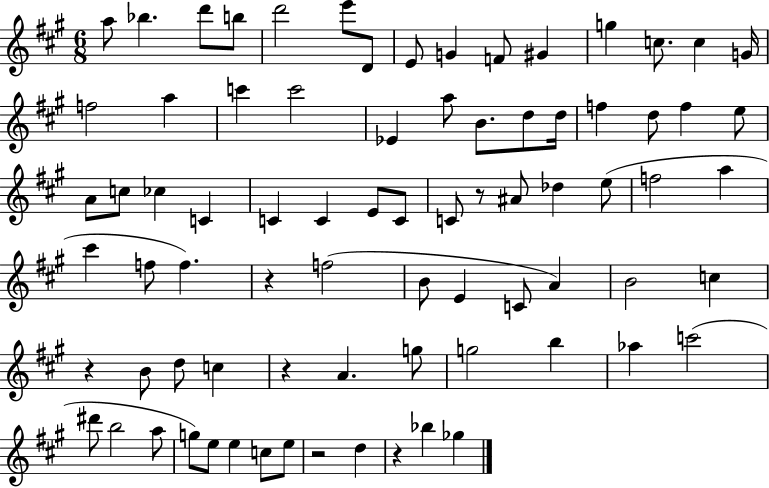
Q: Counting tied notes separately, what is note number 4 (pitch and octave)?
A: B5